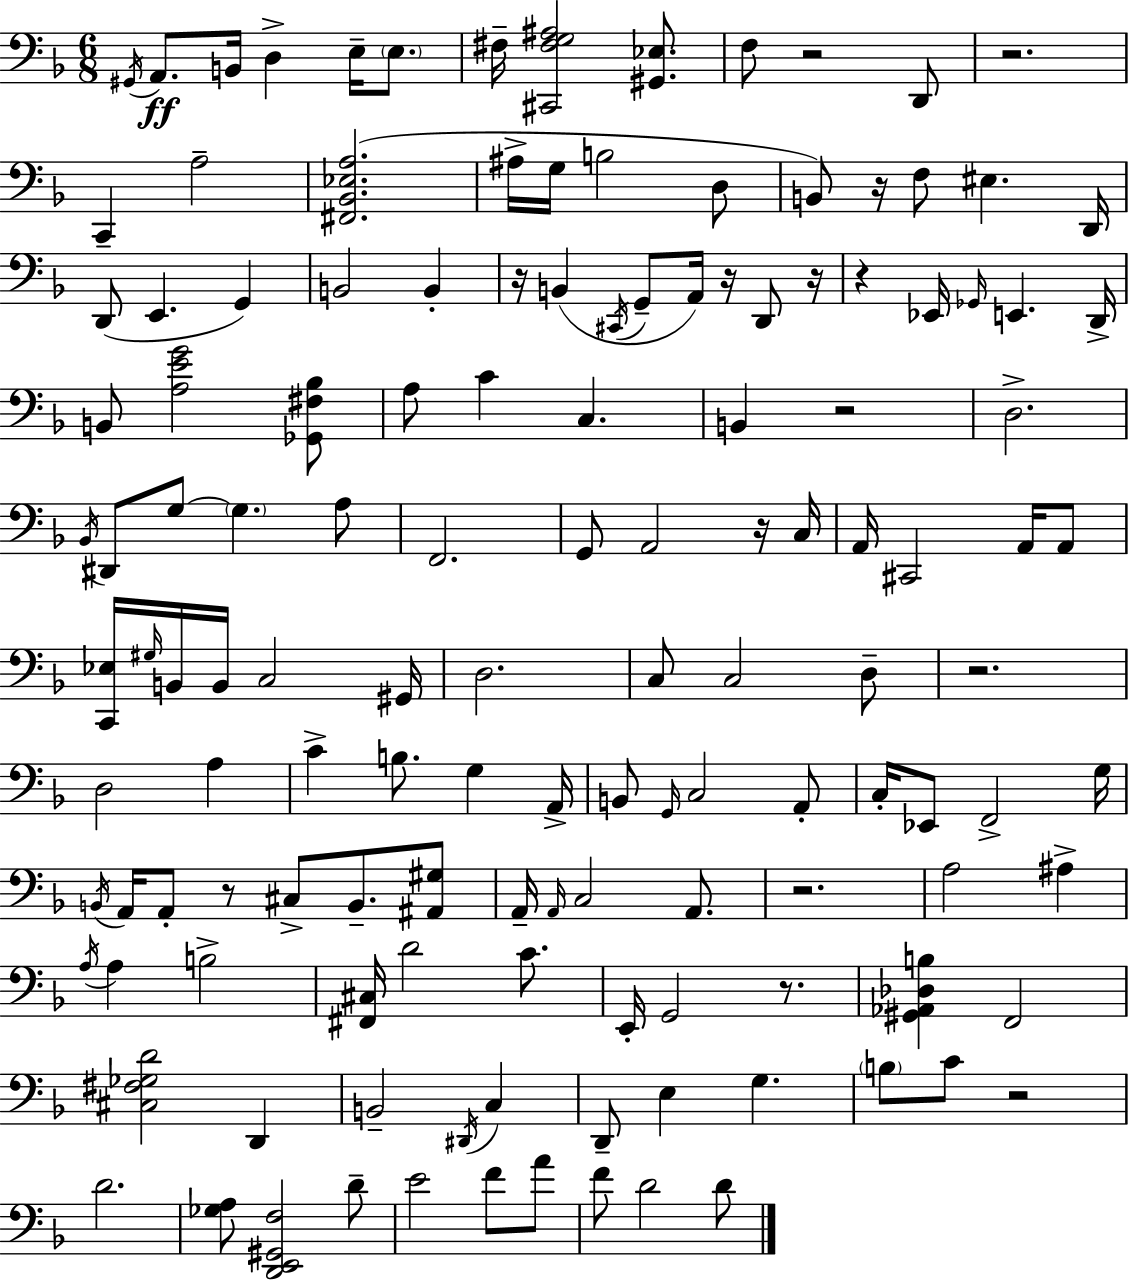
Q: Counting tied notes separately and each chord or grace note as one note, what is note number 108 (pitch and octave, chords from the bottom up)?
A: C3